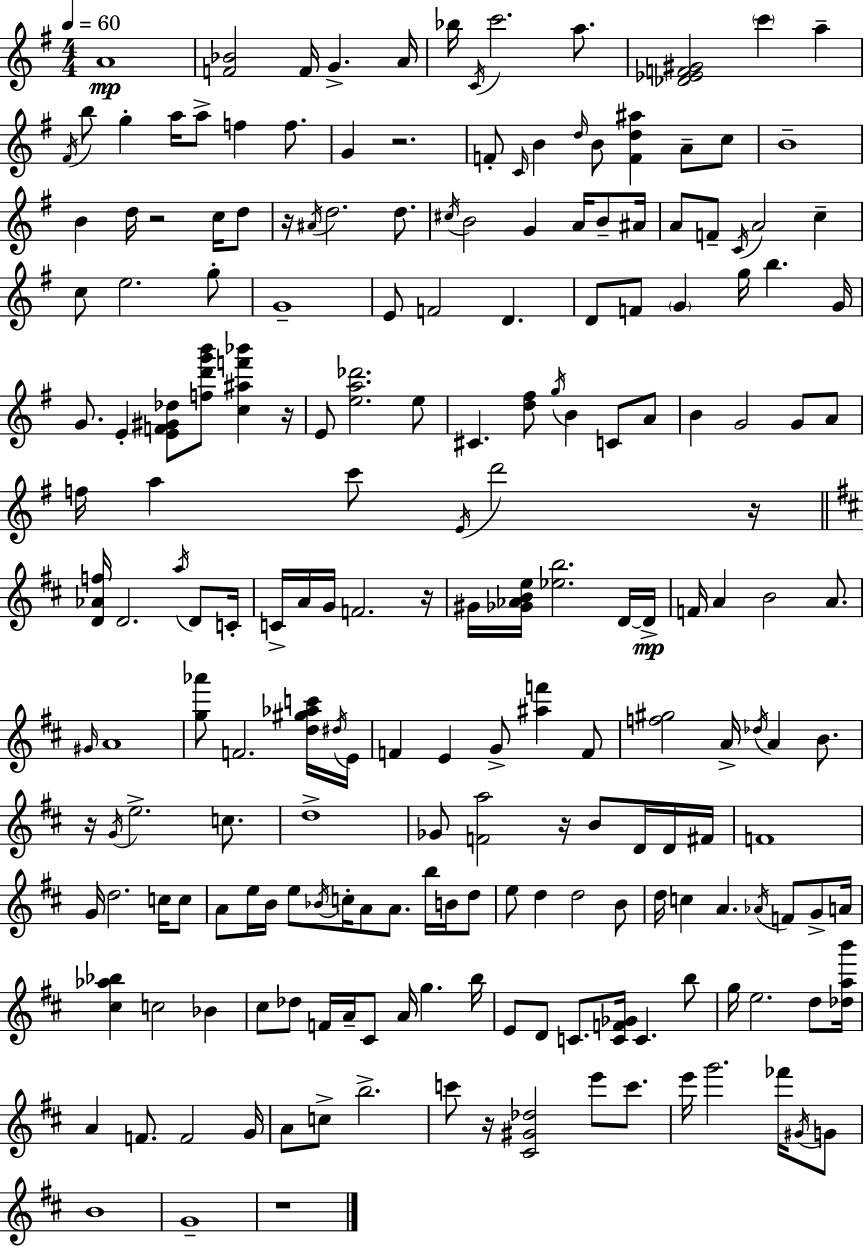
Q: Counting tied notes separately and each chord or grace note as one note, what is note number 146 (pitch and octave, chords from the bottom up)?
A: D5